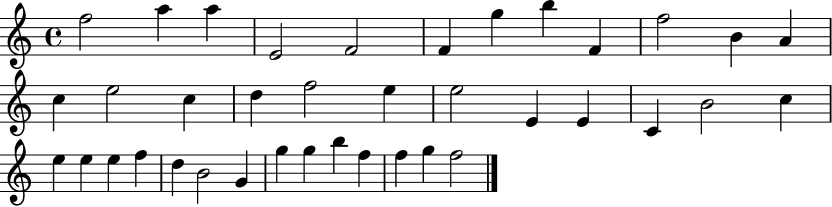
X:1
T:
M:C
L:1/8
K:C
f4 a2 a2 | E4 F4 | F2 g2 b2 F2 | f4 B2 A2 |
c2 e4 c2 | d2 f4 e2 | e4 E2 E2 | C2 B4 c2 |
e2 e2 e2 f2 | d2 B4 G2 | g2 g2 b2 f2 | f2 g2 f4 |]